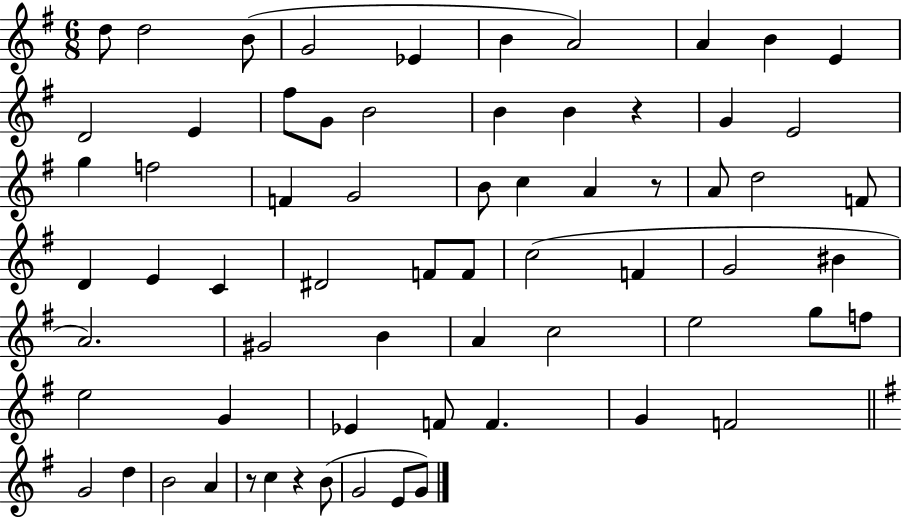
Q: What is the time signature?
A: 6/8